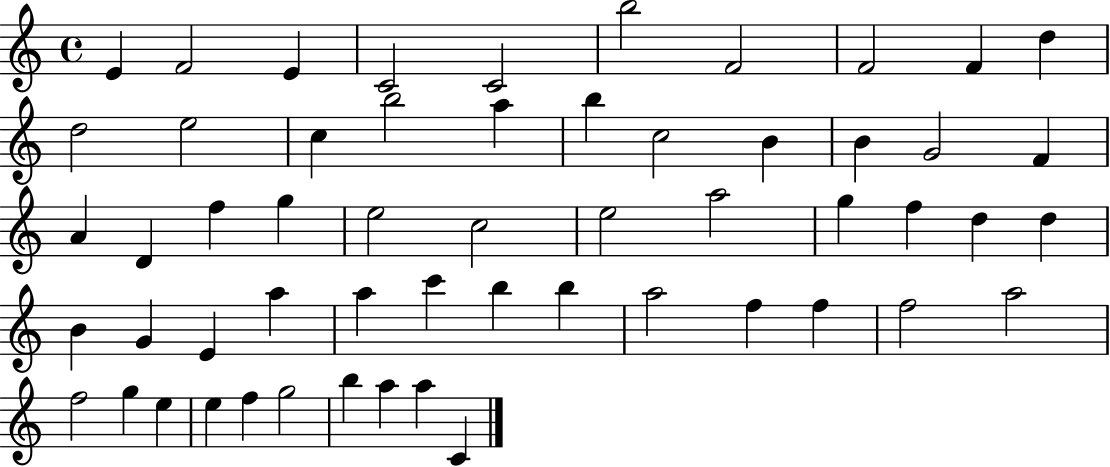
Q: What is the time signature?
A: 4/4